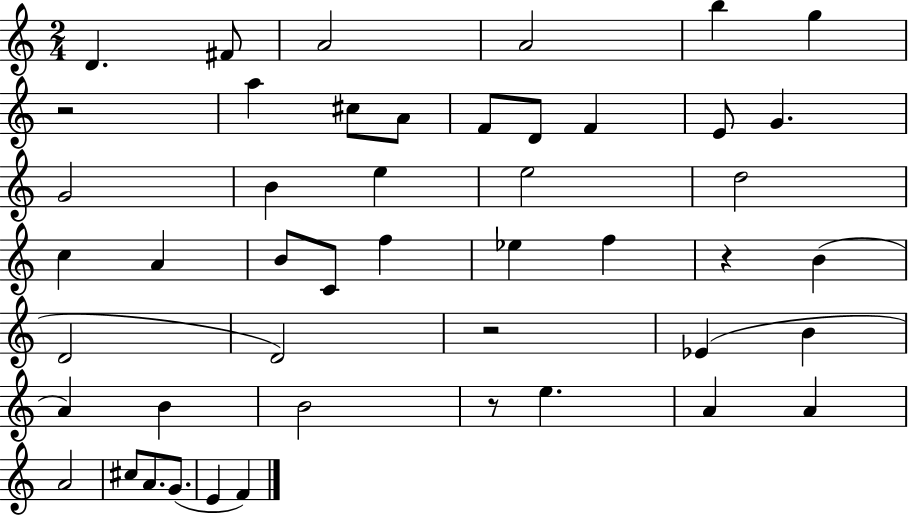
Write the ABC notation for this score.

X:1
T:
M:2/4
L:1/8
K:C
D3 ^F | A4 | A4 | b2 g2 |
z4 | a2 ^c A | F D F2 | E G3 |
G4 | B2 e2 | e4 | d4 |
c2 A2 | B C f2 | _e2 f2 | z2 (B2 |
D4 | D4) | z4 | (_E2 B2 |
A2) B2 | B4 | z e3 | A2 A2 |
A4 | ^c A3/2 (G3/2 | E2 F2) |]